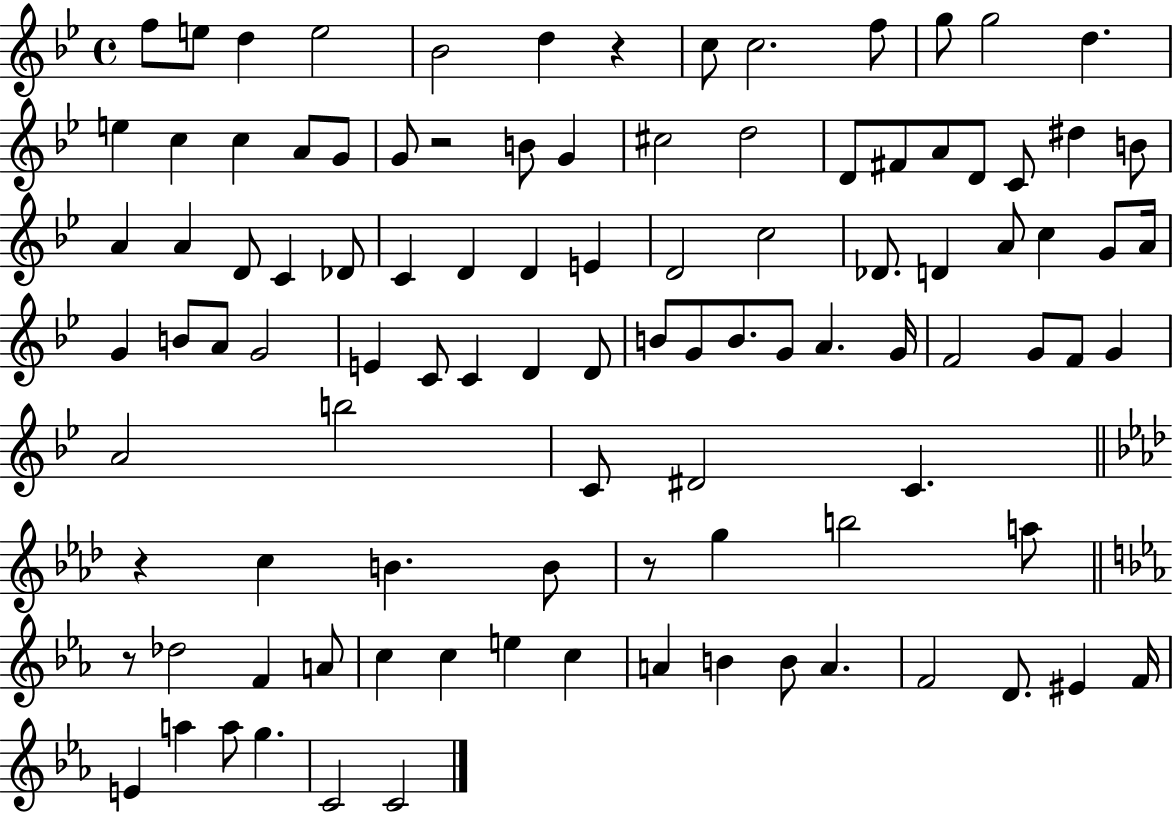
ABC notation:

X:1
T:
M:C
L:1/8
K:Bb
f =e d2 =e4 | B4 d2 z2 | c c6 f | g g4 d3 |
=e2 c2 c2 A G | G z4 =B G2 | ^c4 d4 | D ^F A D C ^d2 =B |
A2 A2 D C2 _D | C2 D2 D2 =E2 | D4 c4 | _D3/2 =D2 A c2 G A/2 |
G2 =B A G4 | =E2 C C2 D2 D | =B G =B3/2 G A3 G/2 | F4 G F G2 |
A4 =b4 | C ^D4 C3 ||
K:Ab
z2 c2 =B3 =B | z g2 =b4 =a ||
K:Cm
z _d4 F2 =A | c2 c2 =e2 c2 | =A2 =B2 =B =A3 | F4 D3/2 ^E2 F/2 |
=E2 =a2 =a g3 | C4 C4 |]